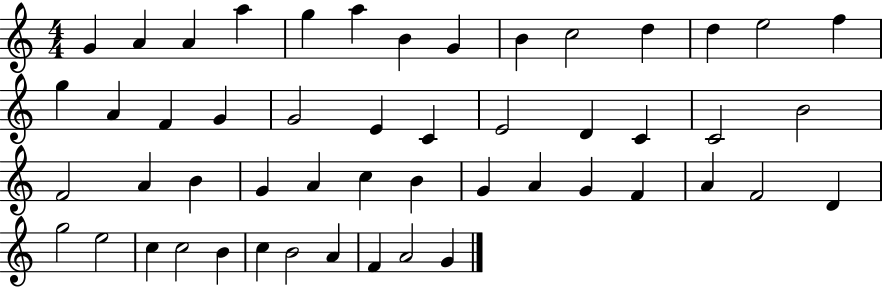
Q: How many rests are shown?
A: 0